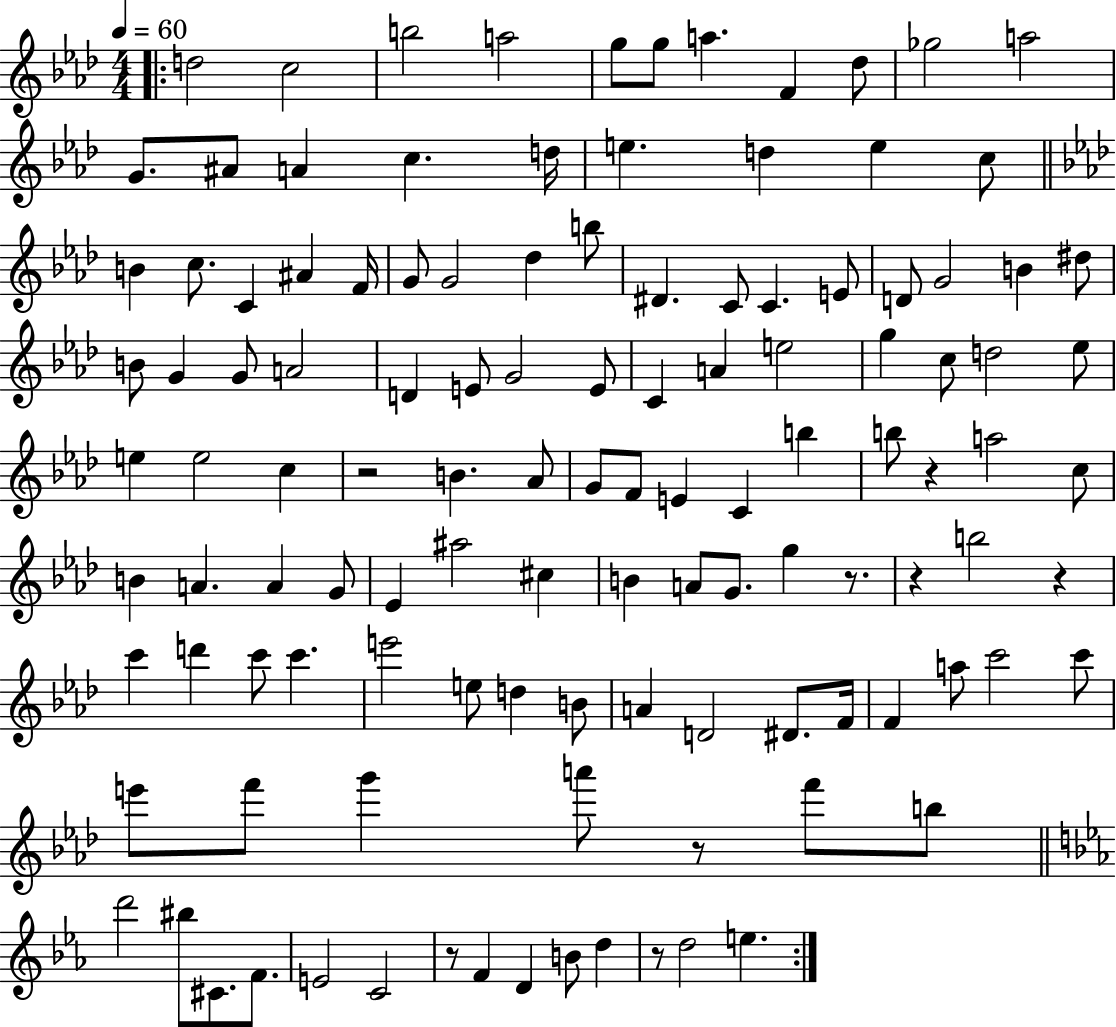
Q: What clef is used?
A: treble